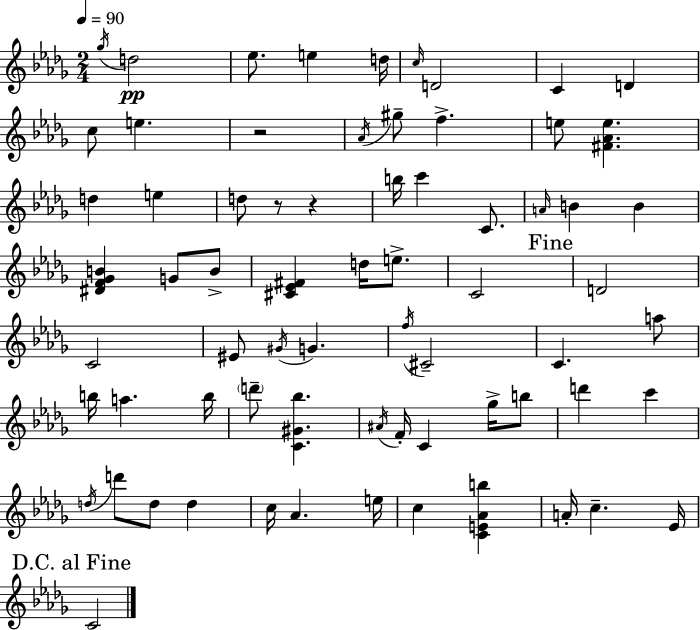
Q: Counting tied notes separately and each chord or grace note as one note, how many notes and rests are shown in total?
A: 69